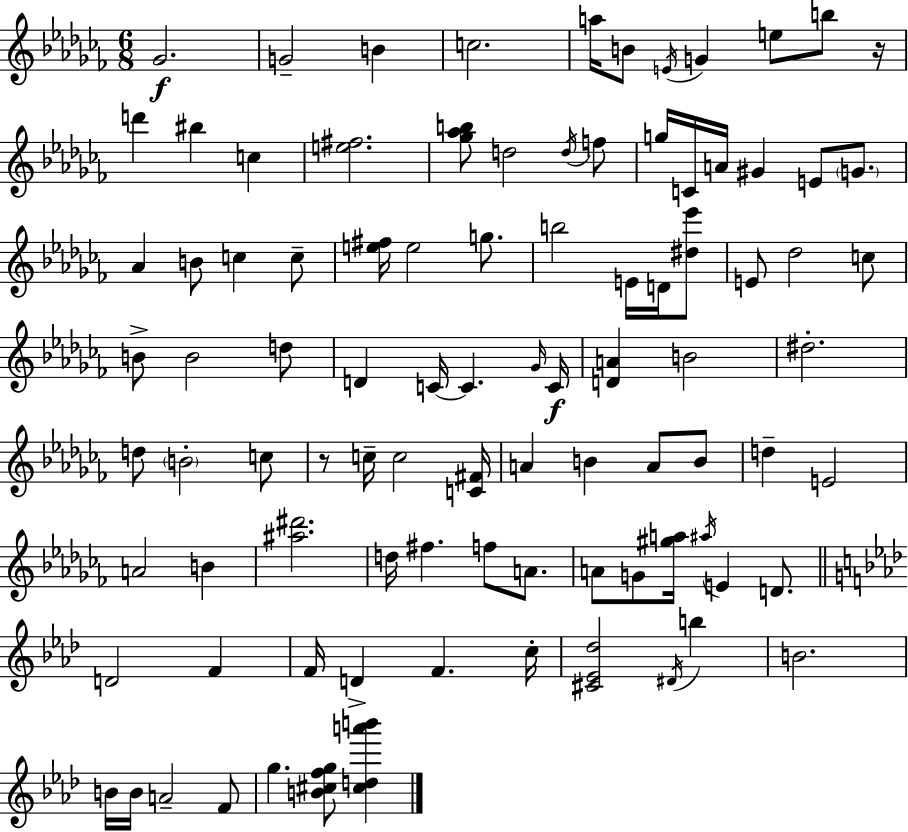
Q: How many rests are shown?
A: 2